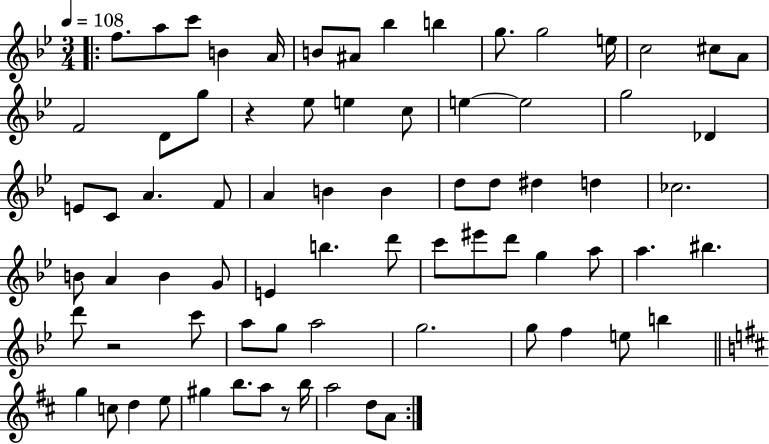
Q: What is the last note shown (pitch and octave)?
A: A4